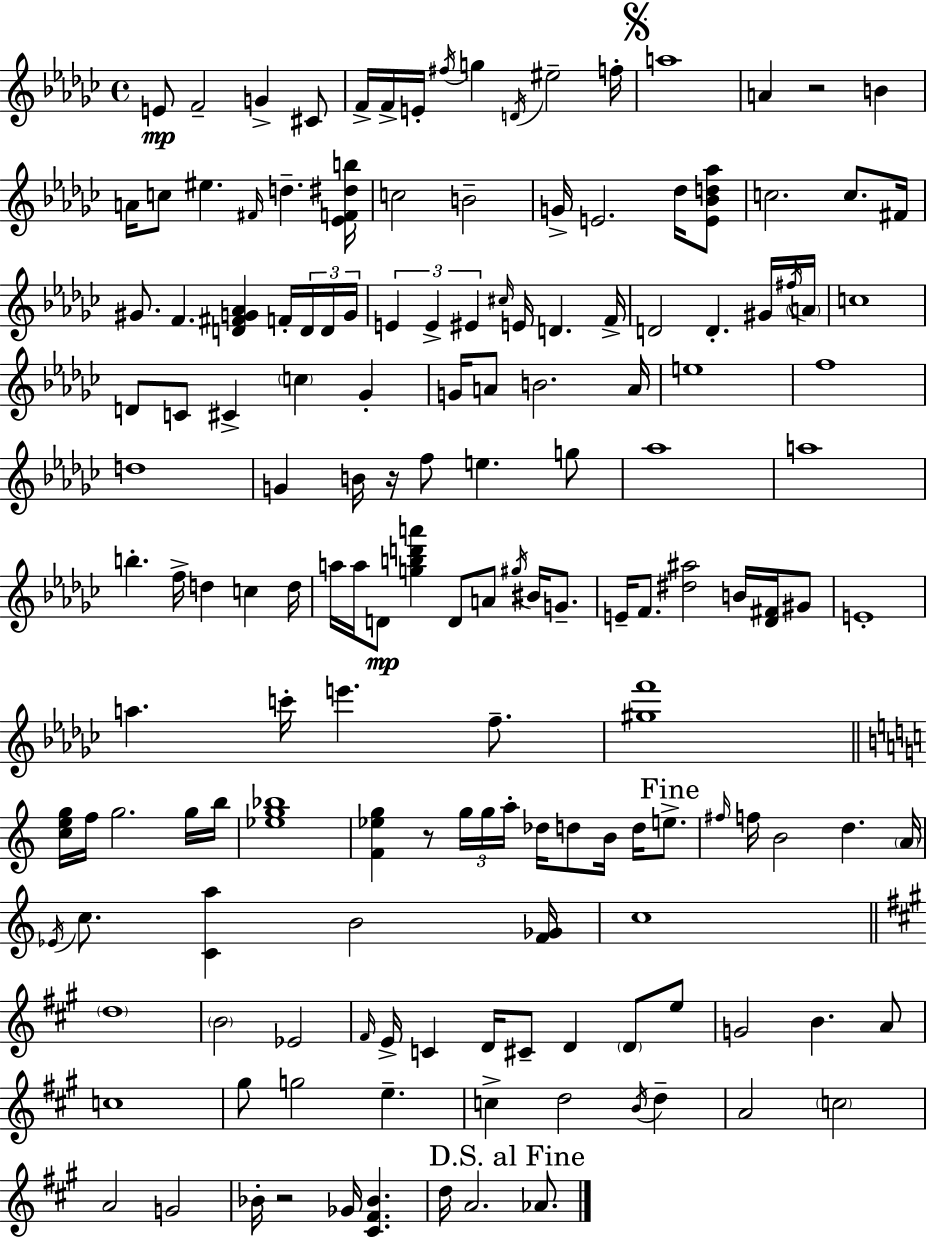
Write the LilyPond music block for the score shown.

{
  \clef treble
  \time 4/4
  \defaultTimeSignature
  \key ees \minor
  e'8\mp f'2-- g'4-> cis'8 | f'16-> f'16-> e'16-. \acciaccatura { fis''16 } g''4 \acciaccatura { d'16 } eis''2-- f''16-. | \mark \markup { \musicglyph "scripts.segno" } a''1 | a'4 r2 b'4 | \break a'16 c''8 eis''4. \grace { fis'16 } d''4.-- <ees' f' dis'' b''>16 | c''2 b'2-- | g'16-> e'2. des''16 <e' bes' d'' aes''>8 | c''2. c''8. fis'16 | \break gis'8. f'4. <d' fis' g' aes'>4 f'16-. \tuplet 3/2 { d'16 d'16 g'16 } | \tuplet 3/2 { e'4 e'4-> eis'4 } \grace { cis''16 } e'16 d'4. f'16-> | d'2 d'4.-. gis'16 \acciaccatura { fis''16 } \parenthesize a'16 | c''1 | \break d'8 c'8 cis'4-> \parenthesize c''4 ges'4-. | g'16 a'8 b'2. a'16 | e''1 | f''1 | \break d''1 | g'4 b'16 r16 f''8 e''4. g''8 | aes''1 | a''1 | \break b''4.-. f''16-> d''4 c''4 d''16 | a''16 a''16 d'8\mp <g'' b'' d''' a'''>4 d'8 a'8 \acciaccatura { gis''16 } bis'16 g'8.-- | e'16-- f'8. <dis'' ais''>2 b'16 <des' fis'>16 gis'8 | e'1-. | \break a''4. c'''16-. e'''4. f''8.-- | <gis'' f'''>1 | \bar "||" \break \key c \major <c'' e'' g''>16 f''16 g''2. g''16 b''16 | <ees'' g'' bes''>1 | <f' ees'' g''>4 r8 \tuplet 3/2 { g''16 g''16 a''16-. } des''16 d''8 b'16 d''16 e''8.-> | \once \override Score.RehearsalMark.break-visibility = #begin-of-line-invisible \once \override Score.RehearsalMark.self-alignment-X = #RIGHT \mark "Fine" \grace { fis''16 } f''16 b'2 d''4. \parenthesize a'16 | \break \acciaccatura { ees'16 } c''8. <c' a''>4 b'2 <f' ges'>16 | c''1 | \bar "||" \break \key a \major \parenthesize d''1 | \parenthesize b'2 ees'2 | \grace { fis'16 } e'16-> c'4 d'16 cis'8-- d'4 \parenthesize d'8 e''8 | g'2 b'4. a'8 | \break c''1 | gis''8 g''2 e''4.-- | c''4-> d''2 \acciaccatura { b'16 } d''4-- | a'2 \parenthesize c''2 | \break a'2 g'2 | bes'16-. r2 ges'16 <cis' fis' bes'>4. | d''16 a'2. aes'8. | \once \override Score.RehearsalMark.break-visibility = #begin-of-line-invisible \once \override Score.RehearsalMark.self-alignment-X = #RIGHT \mark "D.S. al Fine" \bar "|."
}